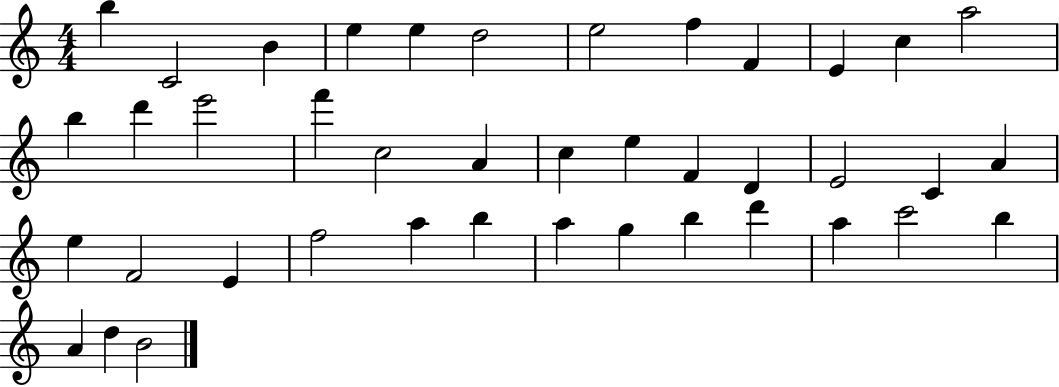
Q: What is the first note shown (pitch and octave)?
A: B5